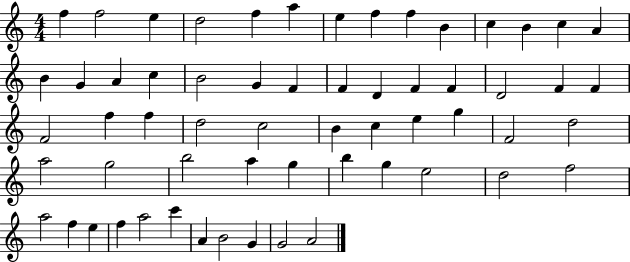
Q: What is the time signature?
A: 4/4